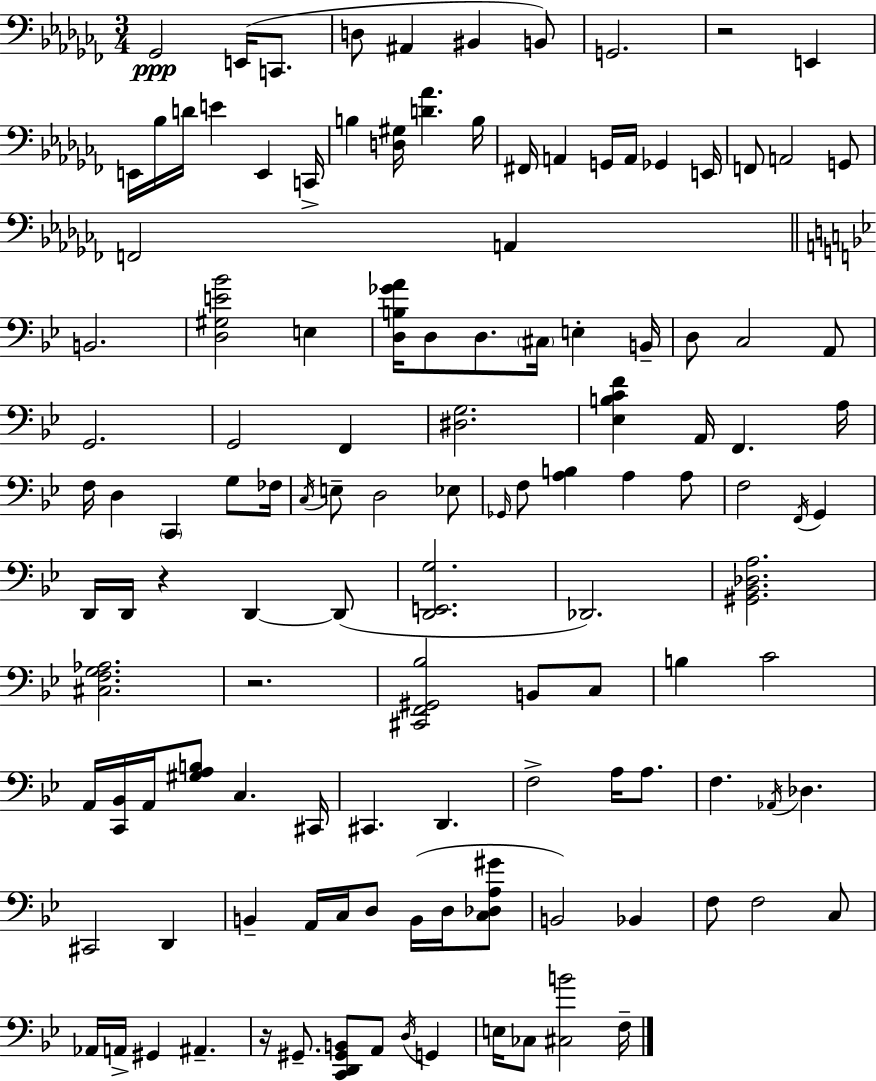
{
  \clef bass
  \numericTimeSignature
  \time 3/4
  \key aes \minor
  ges,2\ppp e,16( c,8. | d8 ais,4 bis,4 b,8) | g,2. | r2 e,4 | \break e,16 bes16 d'16 e'4 e,4 c,16-> | b4 <d gis>16 <d' aes'>4. b16 | fis,16 a,4 g,16 a,16 ges,4 e,16 | f,8 a,2 g,8 | \break f,2 a,4 | \bar "||" \break \key bes \major b,2. | <d gis e' bes'>2 e4 | <d b ges' a'>16 d8 d8. \parenthesize cis16 e4-. b,16-- | d8 c2 a,8 | \break g,2. | g,2 f,4 | <dis g>2. | <ees b c' f'>4 a,16 f,4. a16 | \break f16 d4 \parenthesize c,4 g8 fes16 | \acciaccatura { c16 } e8-- d2 ees8 | \grace { ges,16 } f8 <a b>4 a4 a8 | f2 \acciaccatura { f,16 } g,4 | \break d,16 d,16 r4 d,4~ d,8( | <d, e, g>2. | des,2.) | <gis, bes, des a>2. | \break <cis f g aes>2. | r2. | <cis, f, gis, bes>2 b,8 c8 | b4 c'2 | \break a,16 <c, bes,>16 a,16 <gis a b>8 c4. cis,16 | cis,4. d,4. | f2-> a16 a8. | f4. \acciaccatura { aes,16 } des4. | \break cis,2 d,4 | b,4-- a,16 c16 d8 b,16( d16 <c des a gis'>8 | b,2) bes,4 | f8 f2 c8 | \break aes,16 a,16-> gis,4 ais,4.-- | r16 gis,8.-- <c, d, gis, b,>8 a,8 \acciaccatura { d16 } g,4 | e16 ces8 <cis b'>2 f16-- | \bar "|."
}